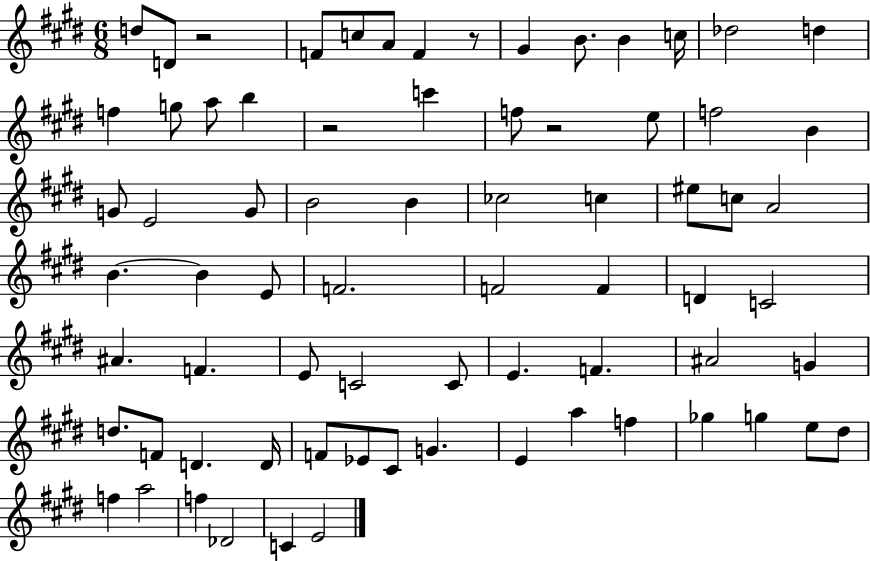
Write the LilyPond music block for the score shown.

{
  \clef treble
  \numericTimeSignature
  \time 6/8
  \key e \major
  d''8 d'8 r2 | f'8 c''8 a'8 f'4 r8 | gis'4 b'8. b'4 c''16 | des''2 d''4 | \break f''4 g''8 a''8 b''4 | r2 c'''4 | f''8 r2 e''8 | f''2 b'4 | \break g'8 e'2 g'8 | b'2 b'4 | ces''2 c''4 | eis''8 c''8 a'2 | \break b'4.~ b'4 e'8 | f'2. | f'2 f'4 | d'4 c'2 | \break ais'4. f'4. | e'8 c'2 c'8 | e'4. f'4. | ais'2 g'4 | \break d''8. f'8 d'4. d'16 | f'8 ees'8 cis'8 g'4. | e'4 a''4 f''4 | ges''4 g''4 e''8 dis''8 | \break f''4 a''2 | f''4 des'2 | c'4 e'2 | \bar "|."
}